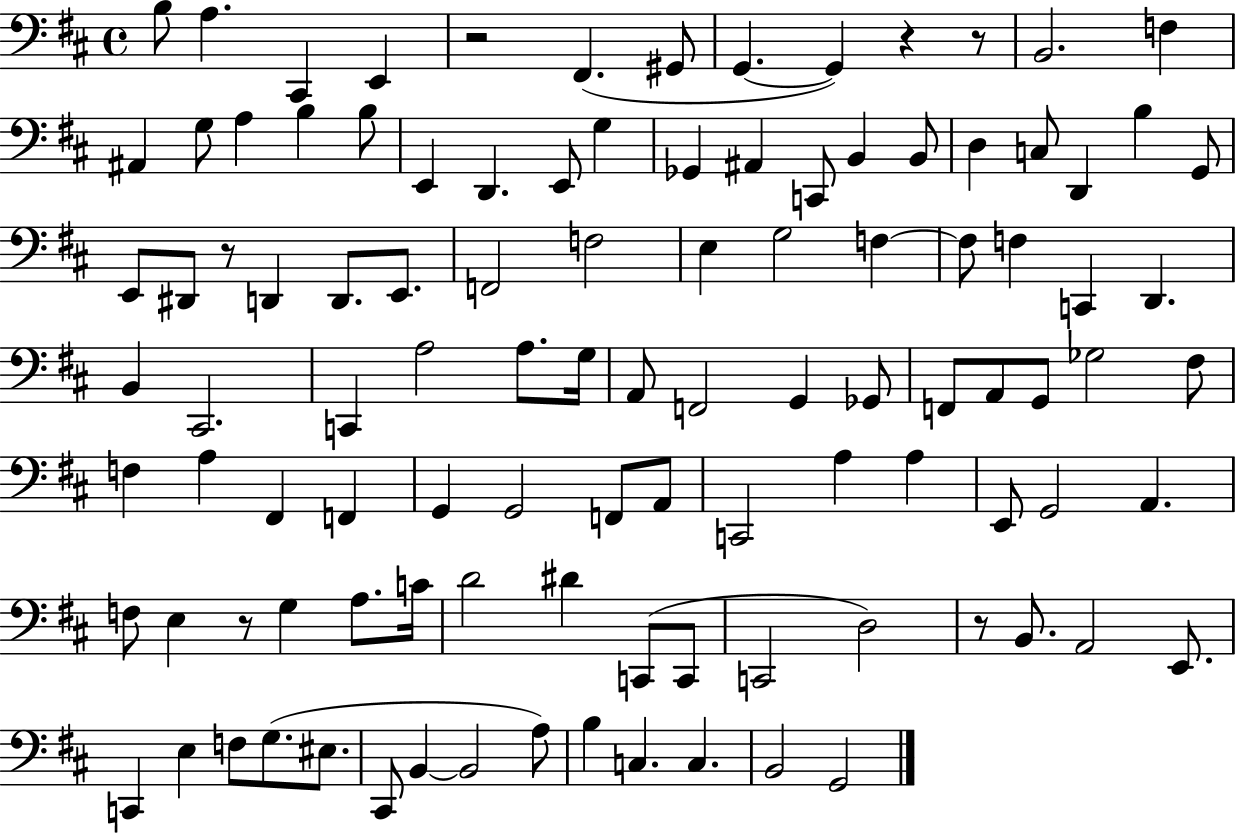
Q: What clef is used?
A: bass